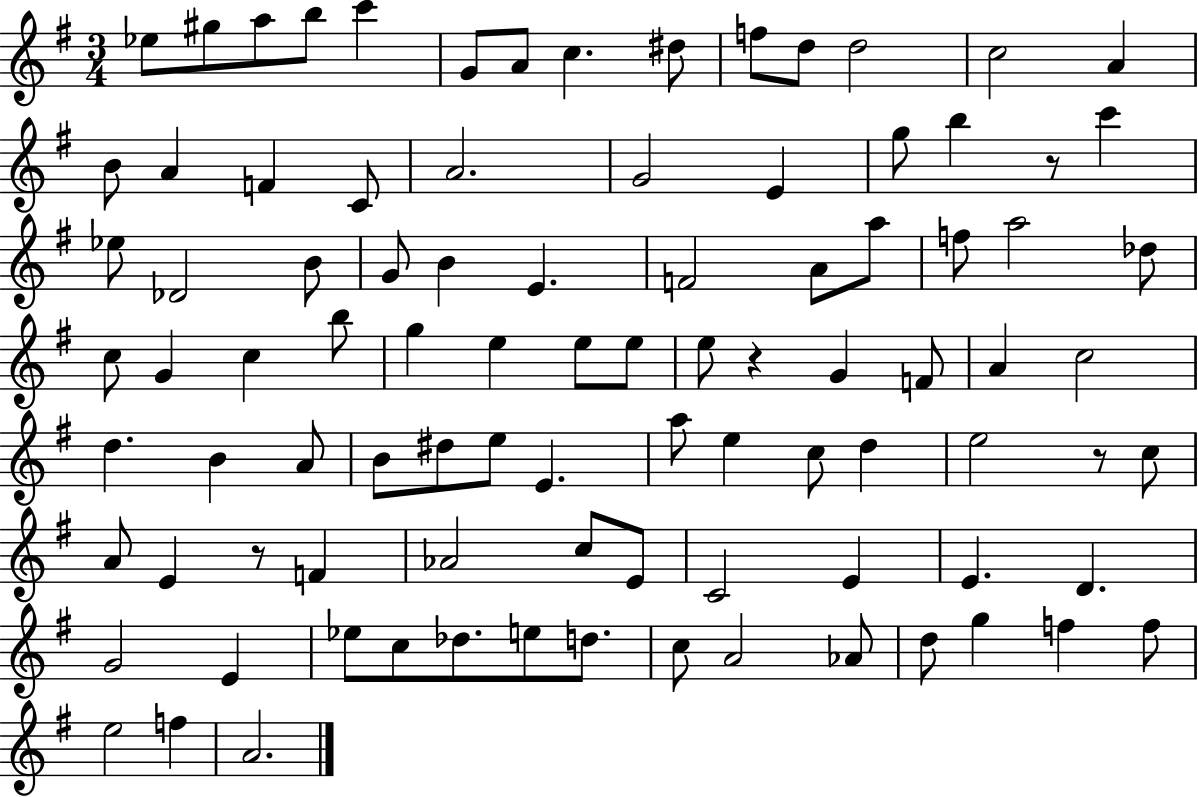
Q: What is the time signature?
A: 3/4